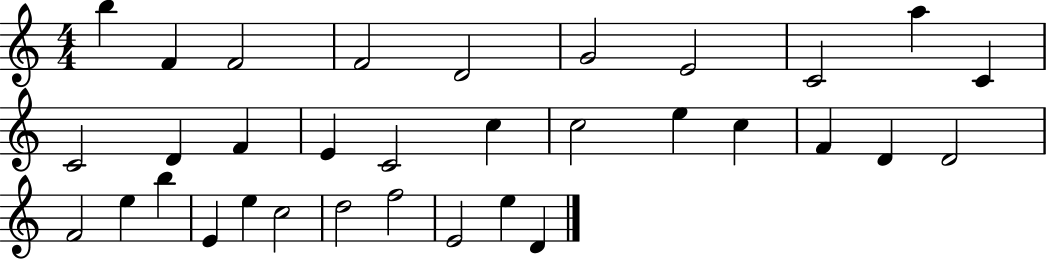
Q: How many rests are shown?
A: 0